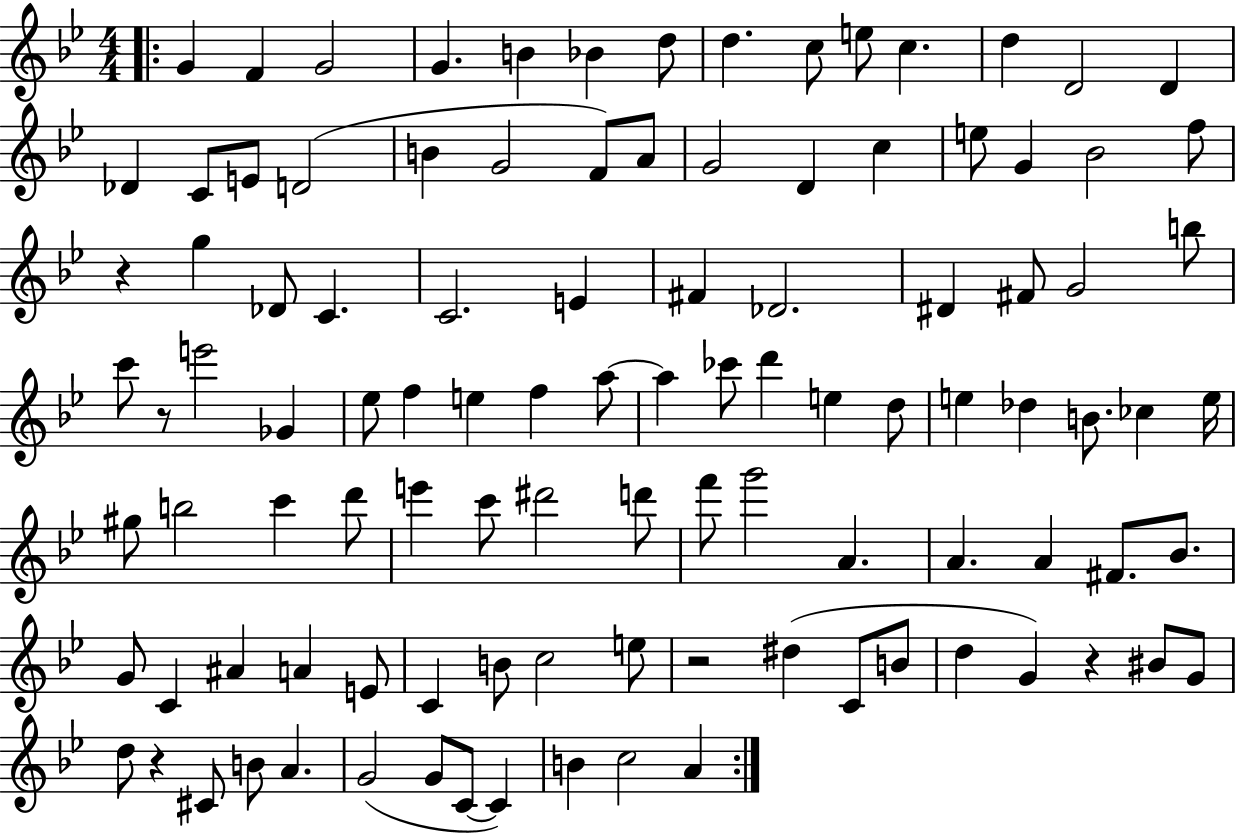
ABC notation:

X:1
T:
M:4/4
L:1/8
K:Bb
|: G2 F2 G4 | G3 =B2 _B2 d | d3 c =e c3 | d2 D4 D2 |
_D2 C =E (=D4 | =B2 G4 F) A | G4 D2 c2 | =e G2 B4 f |
z2 g2 _D C3 | C6 =E2 | ^F2 _D6 | ^D2 ^F G4 =b |
c' z =e'4 _G2 | e f2 =e2 f2 a- | a2 _c' d'2 =e2 d | =e2 _d2 =B3/2 _c2 =e/2 |
^g =b4 c'2 d' | =e'2 c' ^d'4 =d' | f' g'4 A3 | A3 A2 ^F3/2 B3/2 |
G C2 ^A2 =A2 =E | C2 =B c4 =e | z4 (^d2 C =B | d2 G2) z2 ^B G |
d z2 ^C =B A3 | (G4 G C- C2) | =B2 c4 A2 :|